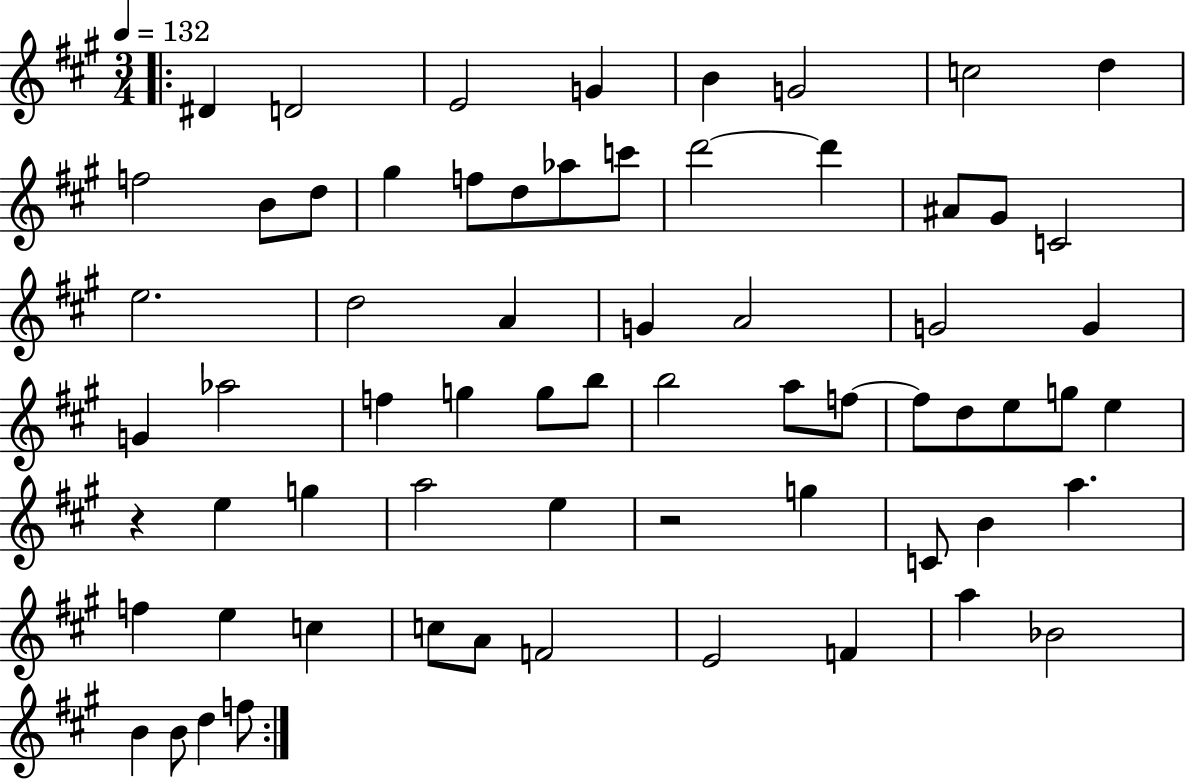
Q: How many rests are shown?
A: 2